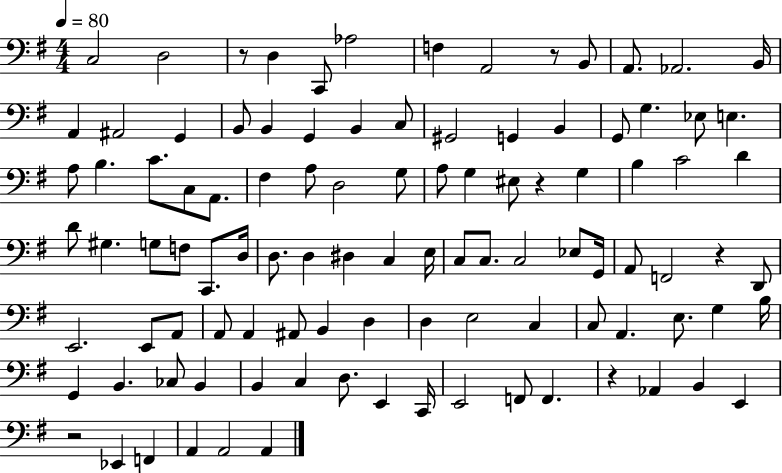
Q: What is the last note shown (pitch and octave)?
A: A2